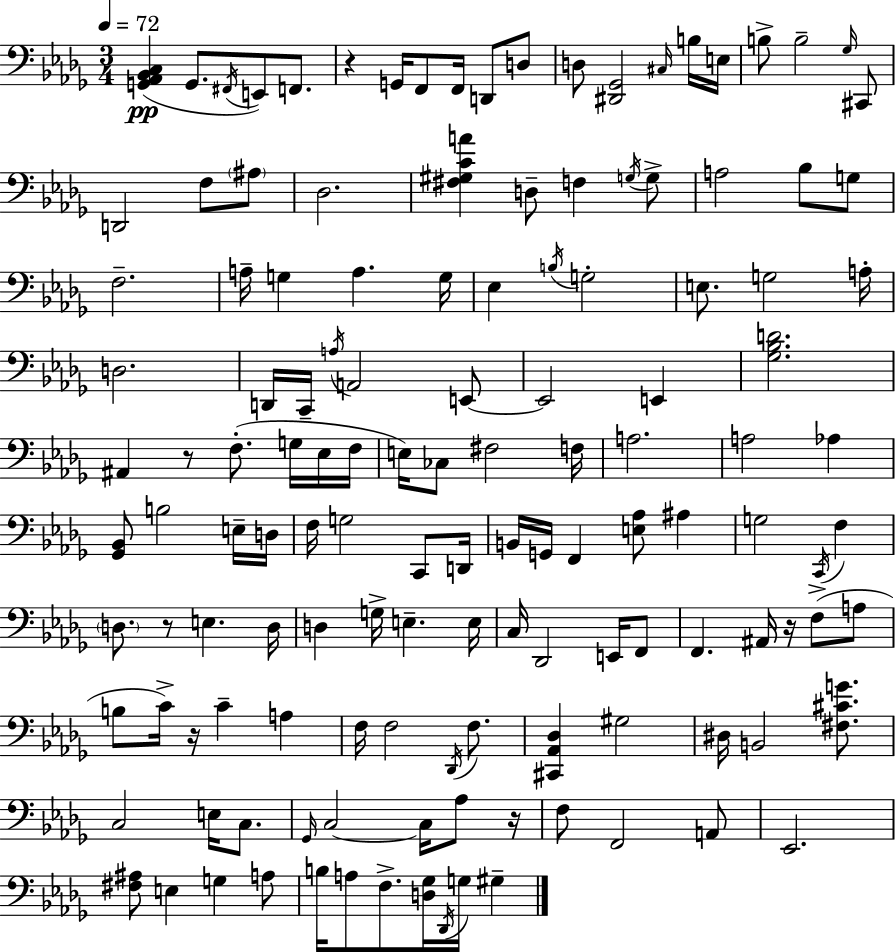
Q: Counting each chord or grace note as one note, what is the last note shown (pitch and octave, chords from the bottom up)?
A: G#3